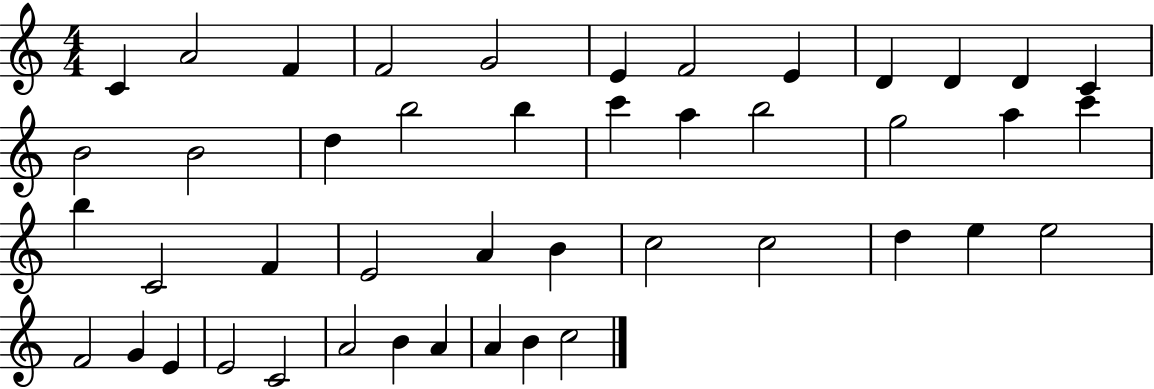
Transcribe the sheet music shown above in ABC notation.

X:1
T:
M:4/4
L:1/8
K:C
C2 A4 F2 | F4 G4 | E2 F4 E2 | D2 D2 D2 C2 |
B4 B4 | d2 b4 b2 | c'2 a2 b4 | g4 a2 c'2 |
b2 C4 F2 | E4 A2 B2 | c4 c4 | d2 e2 e4 |
F4 G2 E2 | E4 C4 | A4 B2 A2 | A2 B2 c4 |]